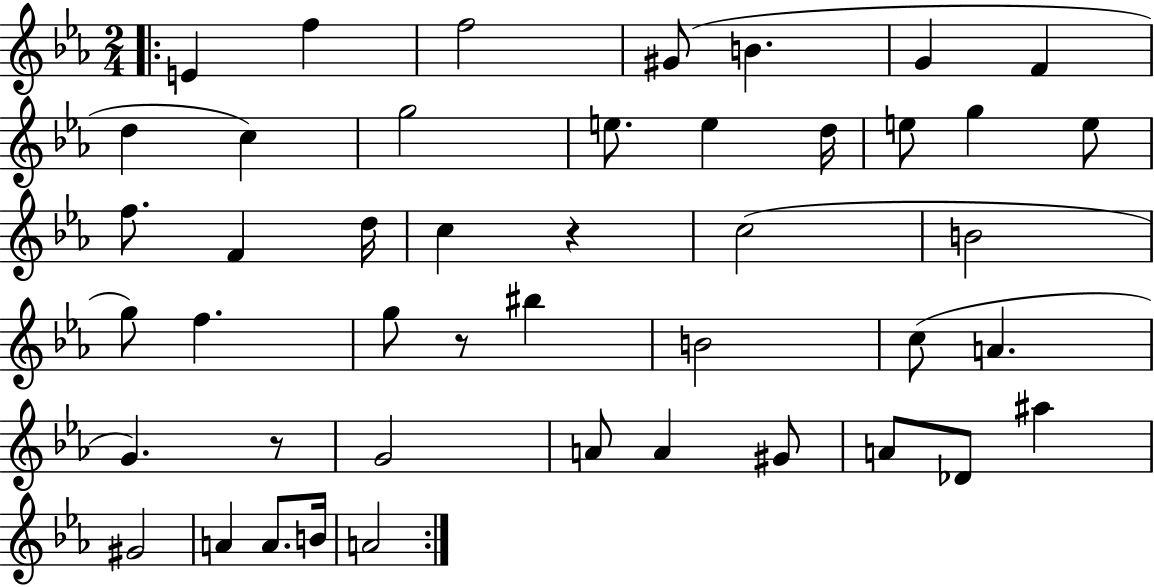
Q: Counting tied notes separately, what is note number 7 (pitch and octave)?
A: F4